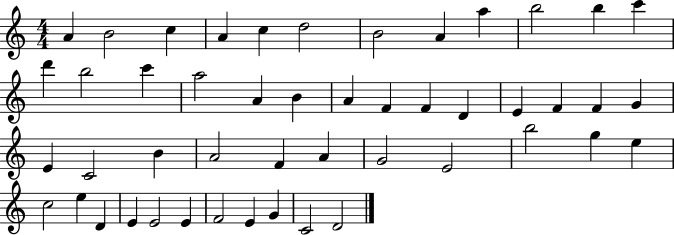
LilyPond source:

{
  \clef treble
  \numericTimeSignature
  \time 4/4
  \key c \major
  a'4 b'2 c''4 | a'4 c''4 d''2 | b'2 a'4 a''4 | b''2 b''4 c'''4 | \break d'''4 b''2 c'''4 | a''2 a'4 b'4 | a'4 f'4 f'4 d'4 | e'4 f'4 f'4 g'4 | \break e'4 c'2 b'4 | a'2 f'4 a'4 | g'2 e'2 | b''2 g''4 e''4 | \break c''2 e''4 d'4 | e'4 e'2 e'4 | f'2 e'4 g'4 | c'2 d'2 | \break \bar "|."
}